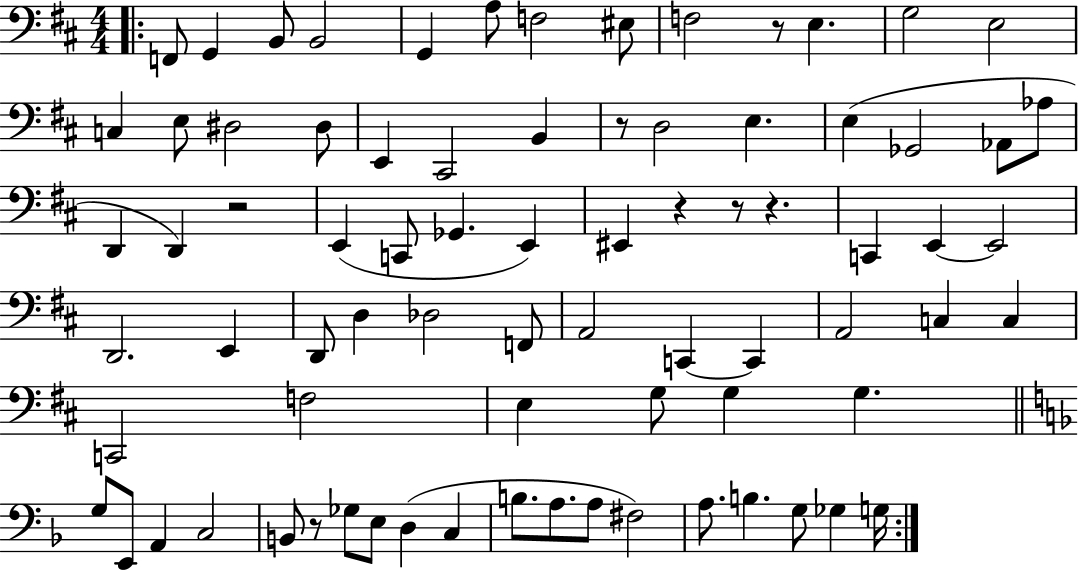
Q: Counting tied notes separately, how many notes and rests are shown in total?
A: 78